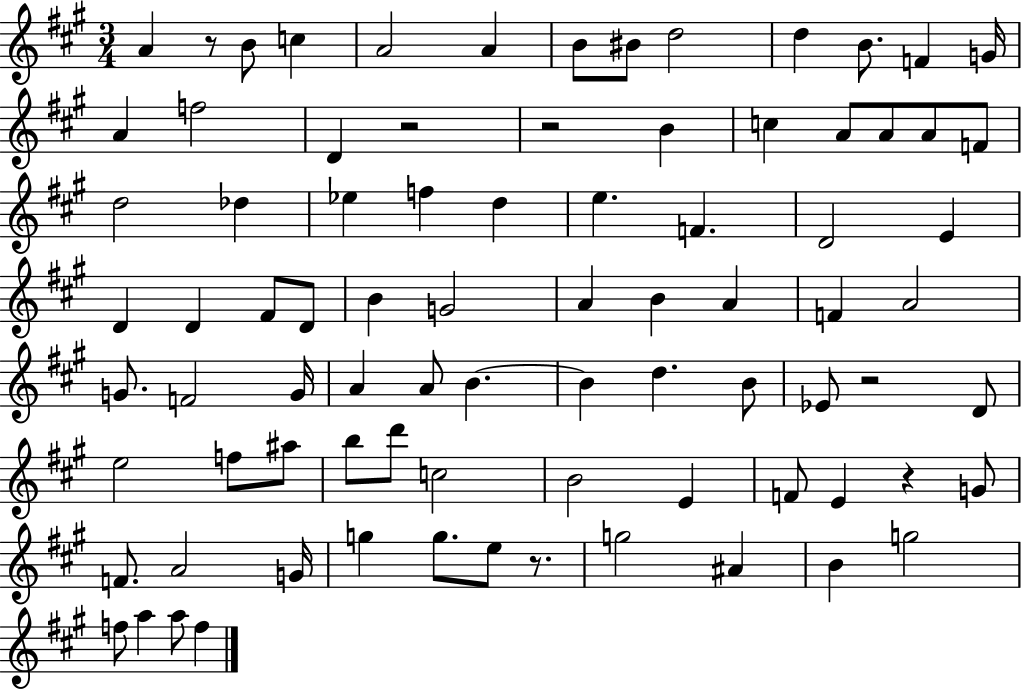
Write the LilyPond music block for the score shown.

{
  \clef treble
  \numericTimeSignature
  \time 3/4
  \key a \major
  a'4 r8 b'8 c''4 | a'2 a'4 | b'8 bis'8 d''2 | d''4 b'8. f'4 g'16 | \break a'4 f''2 | d'4 r2 | r2 b'4 | c''4 a'8 a'8 a'8 f'8 | \break d''2 des''4 | ees''4 f''4 d''4 | e''4. f'4. | d'2 e'4 | \break d'4 d'4 fis'8 d'8 | b'4 g'2 | a'4 b'4 a'4 | f'4 a'2 | \break g'8. f'2 g'16 | a'4 a'8 b'4.~ | b'4 d''4. b'8 | ees'8 r2 d'8 | \break e''2 f''8 ais''8 | b''8 d'''8 c''2 | b'2 e'4 | f'8 e'4 r4 g'8 | \break f'8. a'2 g'16 | g''4 g''8. e''8 r8. | g''2 ais'4 | b'4 g''2 | \break f''8 a''4 a''8 f''4 | \bar "|."
}